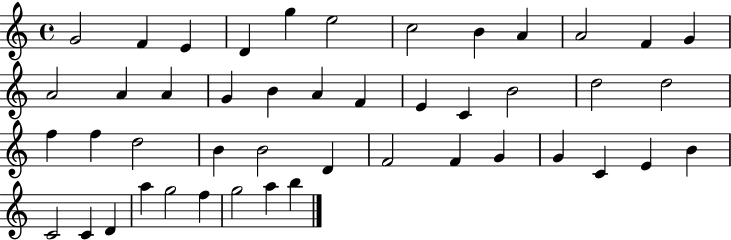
G4/h F4/q E4/q D4/q G5/q E5/h C5/h B4/q A4/q A4/h F4/q G4/q A4/h A4/q A4/q G4/q B4/q A4/q F4/q E4/q C4/q B4/h D5/h D5/h F5/q F5/q D5/h B4/q B4/h D4/q F4/h F4/q G4/q G4/q C4/q E4/q B4/q C4/h C4/q D4/q A5/q G5/h F5/q G5/h A5/q B5/q